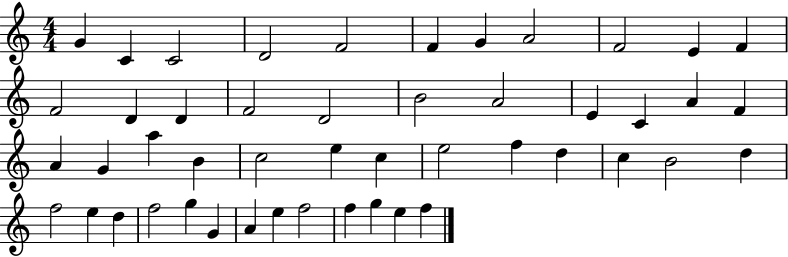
{
  \clef treble
  \numericTimeSignature
  \time 4/4
  \key c \major
  g'4 c'4 c'2 | d'2 f'2 | f'4 g'4 a'2 | f'2 e'4 f'4 | \break f'2 d'4 d'4 | f'2 d'2 | b'2 a'2 | e'4 c'4 a'4 f'4 | \break a'4 g'4 a''4 b'4 | c''2 e''4 c''4 | e''2 f''4 d''4 | c''4 b'2 d''4 | \break f''2 e''4 d''4 | f''2 g''4 g'4 | a'4 e''4 f''2 | f''4 g''4 e''4 f''4 | \break \bar "|."
}